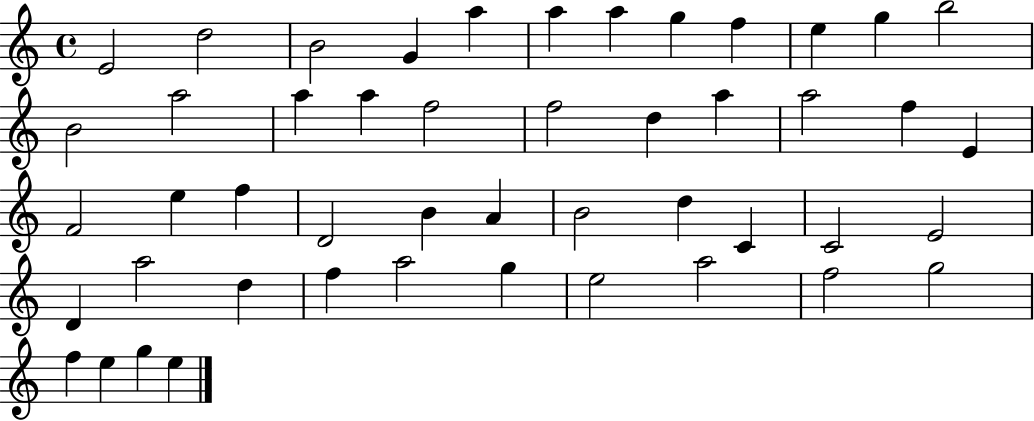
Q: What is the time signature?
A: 4/4